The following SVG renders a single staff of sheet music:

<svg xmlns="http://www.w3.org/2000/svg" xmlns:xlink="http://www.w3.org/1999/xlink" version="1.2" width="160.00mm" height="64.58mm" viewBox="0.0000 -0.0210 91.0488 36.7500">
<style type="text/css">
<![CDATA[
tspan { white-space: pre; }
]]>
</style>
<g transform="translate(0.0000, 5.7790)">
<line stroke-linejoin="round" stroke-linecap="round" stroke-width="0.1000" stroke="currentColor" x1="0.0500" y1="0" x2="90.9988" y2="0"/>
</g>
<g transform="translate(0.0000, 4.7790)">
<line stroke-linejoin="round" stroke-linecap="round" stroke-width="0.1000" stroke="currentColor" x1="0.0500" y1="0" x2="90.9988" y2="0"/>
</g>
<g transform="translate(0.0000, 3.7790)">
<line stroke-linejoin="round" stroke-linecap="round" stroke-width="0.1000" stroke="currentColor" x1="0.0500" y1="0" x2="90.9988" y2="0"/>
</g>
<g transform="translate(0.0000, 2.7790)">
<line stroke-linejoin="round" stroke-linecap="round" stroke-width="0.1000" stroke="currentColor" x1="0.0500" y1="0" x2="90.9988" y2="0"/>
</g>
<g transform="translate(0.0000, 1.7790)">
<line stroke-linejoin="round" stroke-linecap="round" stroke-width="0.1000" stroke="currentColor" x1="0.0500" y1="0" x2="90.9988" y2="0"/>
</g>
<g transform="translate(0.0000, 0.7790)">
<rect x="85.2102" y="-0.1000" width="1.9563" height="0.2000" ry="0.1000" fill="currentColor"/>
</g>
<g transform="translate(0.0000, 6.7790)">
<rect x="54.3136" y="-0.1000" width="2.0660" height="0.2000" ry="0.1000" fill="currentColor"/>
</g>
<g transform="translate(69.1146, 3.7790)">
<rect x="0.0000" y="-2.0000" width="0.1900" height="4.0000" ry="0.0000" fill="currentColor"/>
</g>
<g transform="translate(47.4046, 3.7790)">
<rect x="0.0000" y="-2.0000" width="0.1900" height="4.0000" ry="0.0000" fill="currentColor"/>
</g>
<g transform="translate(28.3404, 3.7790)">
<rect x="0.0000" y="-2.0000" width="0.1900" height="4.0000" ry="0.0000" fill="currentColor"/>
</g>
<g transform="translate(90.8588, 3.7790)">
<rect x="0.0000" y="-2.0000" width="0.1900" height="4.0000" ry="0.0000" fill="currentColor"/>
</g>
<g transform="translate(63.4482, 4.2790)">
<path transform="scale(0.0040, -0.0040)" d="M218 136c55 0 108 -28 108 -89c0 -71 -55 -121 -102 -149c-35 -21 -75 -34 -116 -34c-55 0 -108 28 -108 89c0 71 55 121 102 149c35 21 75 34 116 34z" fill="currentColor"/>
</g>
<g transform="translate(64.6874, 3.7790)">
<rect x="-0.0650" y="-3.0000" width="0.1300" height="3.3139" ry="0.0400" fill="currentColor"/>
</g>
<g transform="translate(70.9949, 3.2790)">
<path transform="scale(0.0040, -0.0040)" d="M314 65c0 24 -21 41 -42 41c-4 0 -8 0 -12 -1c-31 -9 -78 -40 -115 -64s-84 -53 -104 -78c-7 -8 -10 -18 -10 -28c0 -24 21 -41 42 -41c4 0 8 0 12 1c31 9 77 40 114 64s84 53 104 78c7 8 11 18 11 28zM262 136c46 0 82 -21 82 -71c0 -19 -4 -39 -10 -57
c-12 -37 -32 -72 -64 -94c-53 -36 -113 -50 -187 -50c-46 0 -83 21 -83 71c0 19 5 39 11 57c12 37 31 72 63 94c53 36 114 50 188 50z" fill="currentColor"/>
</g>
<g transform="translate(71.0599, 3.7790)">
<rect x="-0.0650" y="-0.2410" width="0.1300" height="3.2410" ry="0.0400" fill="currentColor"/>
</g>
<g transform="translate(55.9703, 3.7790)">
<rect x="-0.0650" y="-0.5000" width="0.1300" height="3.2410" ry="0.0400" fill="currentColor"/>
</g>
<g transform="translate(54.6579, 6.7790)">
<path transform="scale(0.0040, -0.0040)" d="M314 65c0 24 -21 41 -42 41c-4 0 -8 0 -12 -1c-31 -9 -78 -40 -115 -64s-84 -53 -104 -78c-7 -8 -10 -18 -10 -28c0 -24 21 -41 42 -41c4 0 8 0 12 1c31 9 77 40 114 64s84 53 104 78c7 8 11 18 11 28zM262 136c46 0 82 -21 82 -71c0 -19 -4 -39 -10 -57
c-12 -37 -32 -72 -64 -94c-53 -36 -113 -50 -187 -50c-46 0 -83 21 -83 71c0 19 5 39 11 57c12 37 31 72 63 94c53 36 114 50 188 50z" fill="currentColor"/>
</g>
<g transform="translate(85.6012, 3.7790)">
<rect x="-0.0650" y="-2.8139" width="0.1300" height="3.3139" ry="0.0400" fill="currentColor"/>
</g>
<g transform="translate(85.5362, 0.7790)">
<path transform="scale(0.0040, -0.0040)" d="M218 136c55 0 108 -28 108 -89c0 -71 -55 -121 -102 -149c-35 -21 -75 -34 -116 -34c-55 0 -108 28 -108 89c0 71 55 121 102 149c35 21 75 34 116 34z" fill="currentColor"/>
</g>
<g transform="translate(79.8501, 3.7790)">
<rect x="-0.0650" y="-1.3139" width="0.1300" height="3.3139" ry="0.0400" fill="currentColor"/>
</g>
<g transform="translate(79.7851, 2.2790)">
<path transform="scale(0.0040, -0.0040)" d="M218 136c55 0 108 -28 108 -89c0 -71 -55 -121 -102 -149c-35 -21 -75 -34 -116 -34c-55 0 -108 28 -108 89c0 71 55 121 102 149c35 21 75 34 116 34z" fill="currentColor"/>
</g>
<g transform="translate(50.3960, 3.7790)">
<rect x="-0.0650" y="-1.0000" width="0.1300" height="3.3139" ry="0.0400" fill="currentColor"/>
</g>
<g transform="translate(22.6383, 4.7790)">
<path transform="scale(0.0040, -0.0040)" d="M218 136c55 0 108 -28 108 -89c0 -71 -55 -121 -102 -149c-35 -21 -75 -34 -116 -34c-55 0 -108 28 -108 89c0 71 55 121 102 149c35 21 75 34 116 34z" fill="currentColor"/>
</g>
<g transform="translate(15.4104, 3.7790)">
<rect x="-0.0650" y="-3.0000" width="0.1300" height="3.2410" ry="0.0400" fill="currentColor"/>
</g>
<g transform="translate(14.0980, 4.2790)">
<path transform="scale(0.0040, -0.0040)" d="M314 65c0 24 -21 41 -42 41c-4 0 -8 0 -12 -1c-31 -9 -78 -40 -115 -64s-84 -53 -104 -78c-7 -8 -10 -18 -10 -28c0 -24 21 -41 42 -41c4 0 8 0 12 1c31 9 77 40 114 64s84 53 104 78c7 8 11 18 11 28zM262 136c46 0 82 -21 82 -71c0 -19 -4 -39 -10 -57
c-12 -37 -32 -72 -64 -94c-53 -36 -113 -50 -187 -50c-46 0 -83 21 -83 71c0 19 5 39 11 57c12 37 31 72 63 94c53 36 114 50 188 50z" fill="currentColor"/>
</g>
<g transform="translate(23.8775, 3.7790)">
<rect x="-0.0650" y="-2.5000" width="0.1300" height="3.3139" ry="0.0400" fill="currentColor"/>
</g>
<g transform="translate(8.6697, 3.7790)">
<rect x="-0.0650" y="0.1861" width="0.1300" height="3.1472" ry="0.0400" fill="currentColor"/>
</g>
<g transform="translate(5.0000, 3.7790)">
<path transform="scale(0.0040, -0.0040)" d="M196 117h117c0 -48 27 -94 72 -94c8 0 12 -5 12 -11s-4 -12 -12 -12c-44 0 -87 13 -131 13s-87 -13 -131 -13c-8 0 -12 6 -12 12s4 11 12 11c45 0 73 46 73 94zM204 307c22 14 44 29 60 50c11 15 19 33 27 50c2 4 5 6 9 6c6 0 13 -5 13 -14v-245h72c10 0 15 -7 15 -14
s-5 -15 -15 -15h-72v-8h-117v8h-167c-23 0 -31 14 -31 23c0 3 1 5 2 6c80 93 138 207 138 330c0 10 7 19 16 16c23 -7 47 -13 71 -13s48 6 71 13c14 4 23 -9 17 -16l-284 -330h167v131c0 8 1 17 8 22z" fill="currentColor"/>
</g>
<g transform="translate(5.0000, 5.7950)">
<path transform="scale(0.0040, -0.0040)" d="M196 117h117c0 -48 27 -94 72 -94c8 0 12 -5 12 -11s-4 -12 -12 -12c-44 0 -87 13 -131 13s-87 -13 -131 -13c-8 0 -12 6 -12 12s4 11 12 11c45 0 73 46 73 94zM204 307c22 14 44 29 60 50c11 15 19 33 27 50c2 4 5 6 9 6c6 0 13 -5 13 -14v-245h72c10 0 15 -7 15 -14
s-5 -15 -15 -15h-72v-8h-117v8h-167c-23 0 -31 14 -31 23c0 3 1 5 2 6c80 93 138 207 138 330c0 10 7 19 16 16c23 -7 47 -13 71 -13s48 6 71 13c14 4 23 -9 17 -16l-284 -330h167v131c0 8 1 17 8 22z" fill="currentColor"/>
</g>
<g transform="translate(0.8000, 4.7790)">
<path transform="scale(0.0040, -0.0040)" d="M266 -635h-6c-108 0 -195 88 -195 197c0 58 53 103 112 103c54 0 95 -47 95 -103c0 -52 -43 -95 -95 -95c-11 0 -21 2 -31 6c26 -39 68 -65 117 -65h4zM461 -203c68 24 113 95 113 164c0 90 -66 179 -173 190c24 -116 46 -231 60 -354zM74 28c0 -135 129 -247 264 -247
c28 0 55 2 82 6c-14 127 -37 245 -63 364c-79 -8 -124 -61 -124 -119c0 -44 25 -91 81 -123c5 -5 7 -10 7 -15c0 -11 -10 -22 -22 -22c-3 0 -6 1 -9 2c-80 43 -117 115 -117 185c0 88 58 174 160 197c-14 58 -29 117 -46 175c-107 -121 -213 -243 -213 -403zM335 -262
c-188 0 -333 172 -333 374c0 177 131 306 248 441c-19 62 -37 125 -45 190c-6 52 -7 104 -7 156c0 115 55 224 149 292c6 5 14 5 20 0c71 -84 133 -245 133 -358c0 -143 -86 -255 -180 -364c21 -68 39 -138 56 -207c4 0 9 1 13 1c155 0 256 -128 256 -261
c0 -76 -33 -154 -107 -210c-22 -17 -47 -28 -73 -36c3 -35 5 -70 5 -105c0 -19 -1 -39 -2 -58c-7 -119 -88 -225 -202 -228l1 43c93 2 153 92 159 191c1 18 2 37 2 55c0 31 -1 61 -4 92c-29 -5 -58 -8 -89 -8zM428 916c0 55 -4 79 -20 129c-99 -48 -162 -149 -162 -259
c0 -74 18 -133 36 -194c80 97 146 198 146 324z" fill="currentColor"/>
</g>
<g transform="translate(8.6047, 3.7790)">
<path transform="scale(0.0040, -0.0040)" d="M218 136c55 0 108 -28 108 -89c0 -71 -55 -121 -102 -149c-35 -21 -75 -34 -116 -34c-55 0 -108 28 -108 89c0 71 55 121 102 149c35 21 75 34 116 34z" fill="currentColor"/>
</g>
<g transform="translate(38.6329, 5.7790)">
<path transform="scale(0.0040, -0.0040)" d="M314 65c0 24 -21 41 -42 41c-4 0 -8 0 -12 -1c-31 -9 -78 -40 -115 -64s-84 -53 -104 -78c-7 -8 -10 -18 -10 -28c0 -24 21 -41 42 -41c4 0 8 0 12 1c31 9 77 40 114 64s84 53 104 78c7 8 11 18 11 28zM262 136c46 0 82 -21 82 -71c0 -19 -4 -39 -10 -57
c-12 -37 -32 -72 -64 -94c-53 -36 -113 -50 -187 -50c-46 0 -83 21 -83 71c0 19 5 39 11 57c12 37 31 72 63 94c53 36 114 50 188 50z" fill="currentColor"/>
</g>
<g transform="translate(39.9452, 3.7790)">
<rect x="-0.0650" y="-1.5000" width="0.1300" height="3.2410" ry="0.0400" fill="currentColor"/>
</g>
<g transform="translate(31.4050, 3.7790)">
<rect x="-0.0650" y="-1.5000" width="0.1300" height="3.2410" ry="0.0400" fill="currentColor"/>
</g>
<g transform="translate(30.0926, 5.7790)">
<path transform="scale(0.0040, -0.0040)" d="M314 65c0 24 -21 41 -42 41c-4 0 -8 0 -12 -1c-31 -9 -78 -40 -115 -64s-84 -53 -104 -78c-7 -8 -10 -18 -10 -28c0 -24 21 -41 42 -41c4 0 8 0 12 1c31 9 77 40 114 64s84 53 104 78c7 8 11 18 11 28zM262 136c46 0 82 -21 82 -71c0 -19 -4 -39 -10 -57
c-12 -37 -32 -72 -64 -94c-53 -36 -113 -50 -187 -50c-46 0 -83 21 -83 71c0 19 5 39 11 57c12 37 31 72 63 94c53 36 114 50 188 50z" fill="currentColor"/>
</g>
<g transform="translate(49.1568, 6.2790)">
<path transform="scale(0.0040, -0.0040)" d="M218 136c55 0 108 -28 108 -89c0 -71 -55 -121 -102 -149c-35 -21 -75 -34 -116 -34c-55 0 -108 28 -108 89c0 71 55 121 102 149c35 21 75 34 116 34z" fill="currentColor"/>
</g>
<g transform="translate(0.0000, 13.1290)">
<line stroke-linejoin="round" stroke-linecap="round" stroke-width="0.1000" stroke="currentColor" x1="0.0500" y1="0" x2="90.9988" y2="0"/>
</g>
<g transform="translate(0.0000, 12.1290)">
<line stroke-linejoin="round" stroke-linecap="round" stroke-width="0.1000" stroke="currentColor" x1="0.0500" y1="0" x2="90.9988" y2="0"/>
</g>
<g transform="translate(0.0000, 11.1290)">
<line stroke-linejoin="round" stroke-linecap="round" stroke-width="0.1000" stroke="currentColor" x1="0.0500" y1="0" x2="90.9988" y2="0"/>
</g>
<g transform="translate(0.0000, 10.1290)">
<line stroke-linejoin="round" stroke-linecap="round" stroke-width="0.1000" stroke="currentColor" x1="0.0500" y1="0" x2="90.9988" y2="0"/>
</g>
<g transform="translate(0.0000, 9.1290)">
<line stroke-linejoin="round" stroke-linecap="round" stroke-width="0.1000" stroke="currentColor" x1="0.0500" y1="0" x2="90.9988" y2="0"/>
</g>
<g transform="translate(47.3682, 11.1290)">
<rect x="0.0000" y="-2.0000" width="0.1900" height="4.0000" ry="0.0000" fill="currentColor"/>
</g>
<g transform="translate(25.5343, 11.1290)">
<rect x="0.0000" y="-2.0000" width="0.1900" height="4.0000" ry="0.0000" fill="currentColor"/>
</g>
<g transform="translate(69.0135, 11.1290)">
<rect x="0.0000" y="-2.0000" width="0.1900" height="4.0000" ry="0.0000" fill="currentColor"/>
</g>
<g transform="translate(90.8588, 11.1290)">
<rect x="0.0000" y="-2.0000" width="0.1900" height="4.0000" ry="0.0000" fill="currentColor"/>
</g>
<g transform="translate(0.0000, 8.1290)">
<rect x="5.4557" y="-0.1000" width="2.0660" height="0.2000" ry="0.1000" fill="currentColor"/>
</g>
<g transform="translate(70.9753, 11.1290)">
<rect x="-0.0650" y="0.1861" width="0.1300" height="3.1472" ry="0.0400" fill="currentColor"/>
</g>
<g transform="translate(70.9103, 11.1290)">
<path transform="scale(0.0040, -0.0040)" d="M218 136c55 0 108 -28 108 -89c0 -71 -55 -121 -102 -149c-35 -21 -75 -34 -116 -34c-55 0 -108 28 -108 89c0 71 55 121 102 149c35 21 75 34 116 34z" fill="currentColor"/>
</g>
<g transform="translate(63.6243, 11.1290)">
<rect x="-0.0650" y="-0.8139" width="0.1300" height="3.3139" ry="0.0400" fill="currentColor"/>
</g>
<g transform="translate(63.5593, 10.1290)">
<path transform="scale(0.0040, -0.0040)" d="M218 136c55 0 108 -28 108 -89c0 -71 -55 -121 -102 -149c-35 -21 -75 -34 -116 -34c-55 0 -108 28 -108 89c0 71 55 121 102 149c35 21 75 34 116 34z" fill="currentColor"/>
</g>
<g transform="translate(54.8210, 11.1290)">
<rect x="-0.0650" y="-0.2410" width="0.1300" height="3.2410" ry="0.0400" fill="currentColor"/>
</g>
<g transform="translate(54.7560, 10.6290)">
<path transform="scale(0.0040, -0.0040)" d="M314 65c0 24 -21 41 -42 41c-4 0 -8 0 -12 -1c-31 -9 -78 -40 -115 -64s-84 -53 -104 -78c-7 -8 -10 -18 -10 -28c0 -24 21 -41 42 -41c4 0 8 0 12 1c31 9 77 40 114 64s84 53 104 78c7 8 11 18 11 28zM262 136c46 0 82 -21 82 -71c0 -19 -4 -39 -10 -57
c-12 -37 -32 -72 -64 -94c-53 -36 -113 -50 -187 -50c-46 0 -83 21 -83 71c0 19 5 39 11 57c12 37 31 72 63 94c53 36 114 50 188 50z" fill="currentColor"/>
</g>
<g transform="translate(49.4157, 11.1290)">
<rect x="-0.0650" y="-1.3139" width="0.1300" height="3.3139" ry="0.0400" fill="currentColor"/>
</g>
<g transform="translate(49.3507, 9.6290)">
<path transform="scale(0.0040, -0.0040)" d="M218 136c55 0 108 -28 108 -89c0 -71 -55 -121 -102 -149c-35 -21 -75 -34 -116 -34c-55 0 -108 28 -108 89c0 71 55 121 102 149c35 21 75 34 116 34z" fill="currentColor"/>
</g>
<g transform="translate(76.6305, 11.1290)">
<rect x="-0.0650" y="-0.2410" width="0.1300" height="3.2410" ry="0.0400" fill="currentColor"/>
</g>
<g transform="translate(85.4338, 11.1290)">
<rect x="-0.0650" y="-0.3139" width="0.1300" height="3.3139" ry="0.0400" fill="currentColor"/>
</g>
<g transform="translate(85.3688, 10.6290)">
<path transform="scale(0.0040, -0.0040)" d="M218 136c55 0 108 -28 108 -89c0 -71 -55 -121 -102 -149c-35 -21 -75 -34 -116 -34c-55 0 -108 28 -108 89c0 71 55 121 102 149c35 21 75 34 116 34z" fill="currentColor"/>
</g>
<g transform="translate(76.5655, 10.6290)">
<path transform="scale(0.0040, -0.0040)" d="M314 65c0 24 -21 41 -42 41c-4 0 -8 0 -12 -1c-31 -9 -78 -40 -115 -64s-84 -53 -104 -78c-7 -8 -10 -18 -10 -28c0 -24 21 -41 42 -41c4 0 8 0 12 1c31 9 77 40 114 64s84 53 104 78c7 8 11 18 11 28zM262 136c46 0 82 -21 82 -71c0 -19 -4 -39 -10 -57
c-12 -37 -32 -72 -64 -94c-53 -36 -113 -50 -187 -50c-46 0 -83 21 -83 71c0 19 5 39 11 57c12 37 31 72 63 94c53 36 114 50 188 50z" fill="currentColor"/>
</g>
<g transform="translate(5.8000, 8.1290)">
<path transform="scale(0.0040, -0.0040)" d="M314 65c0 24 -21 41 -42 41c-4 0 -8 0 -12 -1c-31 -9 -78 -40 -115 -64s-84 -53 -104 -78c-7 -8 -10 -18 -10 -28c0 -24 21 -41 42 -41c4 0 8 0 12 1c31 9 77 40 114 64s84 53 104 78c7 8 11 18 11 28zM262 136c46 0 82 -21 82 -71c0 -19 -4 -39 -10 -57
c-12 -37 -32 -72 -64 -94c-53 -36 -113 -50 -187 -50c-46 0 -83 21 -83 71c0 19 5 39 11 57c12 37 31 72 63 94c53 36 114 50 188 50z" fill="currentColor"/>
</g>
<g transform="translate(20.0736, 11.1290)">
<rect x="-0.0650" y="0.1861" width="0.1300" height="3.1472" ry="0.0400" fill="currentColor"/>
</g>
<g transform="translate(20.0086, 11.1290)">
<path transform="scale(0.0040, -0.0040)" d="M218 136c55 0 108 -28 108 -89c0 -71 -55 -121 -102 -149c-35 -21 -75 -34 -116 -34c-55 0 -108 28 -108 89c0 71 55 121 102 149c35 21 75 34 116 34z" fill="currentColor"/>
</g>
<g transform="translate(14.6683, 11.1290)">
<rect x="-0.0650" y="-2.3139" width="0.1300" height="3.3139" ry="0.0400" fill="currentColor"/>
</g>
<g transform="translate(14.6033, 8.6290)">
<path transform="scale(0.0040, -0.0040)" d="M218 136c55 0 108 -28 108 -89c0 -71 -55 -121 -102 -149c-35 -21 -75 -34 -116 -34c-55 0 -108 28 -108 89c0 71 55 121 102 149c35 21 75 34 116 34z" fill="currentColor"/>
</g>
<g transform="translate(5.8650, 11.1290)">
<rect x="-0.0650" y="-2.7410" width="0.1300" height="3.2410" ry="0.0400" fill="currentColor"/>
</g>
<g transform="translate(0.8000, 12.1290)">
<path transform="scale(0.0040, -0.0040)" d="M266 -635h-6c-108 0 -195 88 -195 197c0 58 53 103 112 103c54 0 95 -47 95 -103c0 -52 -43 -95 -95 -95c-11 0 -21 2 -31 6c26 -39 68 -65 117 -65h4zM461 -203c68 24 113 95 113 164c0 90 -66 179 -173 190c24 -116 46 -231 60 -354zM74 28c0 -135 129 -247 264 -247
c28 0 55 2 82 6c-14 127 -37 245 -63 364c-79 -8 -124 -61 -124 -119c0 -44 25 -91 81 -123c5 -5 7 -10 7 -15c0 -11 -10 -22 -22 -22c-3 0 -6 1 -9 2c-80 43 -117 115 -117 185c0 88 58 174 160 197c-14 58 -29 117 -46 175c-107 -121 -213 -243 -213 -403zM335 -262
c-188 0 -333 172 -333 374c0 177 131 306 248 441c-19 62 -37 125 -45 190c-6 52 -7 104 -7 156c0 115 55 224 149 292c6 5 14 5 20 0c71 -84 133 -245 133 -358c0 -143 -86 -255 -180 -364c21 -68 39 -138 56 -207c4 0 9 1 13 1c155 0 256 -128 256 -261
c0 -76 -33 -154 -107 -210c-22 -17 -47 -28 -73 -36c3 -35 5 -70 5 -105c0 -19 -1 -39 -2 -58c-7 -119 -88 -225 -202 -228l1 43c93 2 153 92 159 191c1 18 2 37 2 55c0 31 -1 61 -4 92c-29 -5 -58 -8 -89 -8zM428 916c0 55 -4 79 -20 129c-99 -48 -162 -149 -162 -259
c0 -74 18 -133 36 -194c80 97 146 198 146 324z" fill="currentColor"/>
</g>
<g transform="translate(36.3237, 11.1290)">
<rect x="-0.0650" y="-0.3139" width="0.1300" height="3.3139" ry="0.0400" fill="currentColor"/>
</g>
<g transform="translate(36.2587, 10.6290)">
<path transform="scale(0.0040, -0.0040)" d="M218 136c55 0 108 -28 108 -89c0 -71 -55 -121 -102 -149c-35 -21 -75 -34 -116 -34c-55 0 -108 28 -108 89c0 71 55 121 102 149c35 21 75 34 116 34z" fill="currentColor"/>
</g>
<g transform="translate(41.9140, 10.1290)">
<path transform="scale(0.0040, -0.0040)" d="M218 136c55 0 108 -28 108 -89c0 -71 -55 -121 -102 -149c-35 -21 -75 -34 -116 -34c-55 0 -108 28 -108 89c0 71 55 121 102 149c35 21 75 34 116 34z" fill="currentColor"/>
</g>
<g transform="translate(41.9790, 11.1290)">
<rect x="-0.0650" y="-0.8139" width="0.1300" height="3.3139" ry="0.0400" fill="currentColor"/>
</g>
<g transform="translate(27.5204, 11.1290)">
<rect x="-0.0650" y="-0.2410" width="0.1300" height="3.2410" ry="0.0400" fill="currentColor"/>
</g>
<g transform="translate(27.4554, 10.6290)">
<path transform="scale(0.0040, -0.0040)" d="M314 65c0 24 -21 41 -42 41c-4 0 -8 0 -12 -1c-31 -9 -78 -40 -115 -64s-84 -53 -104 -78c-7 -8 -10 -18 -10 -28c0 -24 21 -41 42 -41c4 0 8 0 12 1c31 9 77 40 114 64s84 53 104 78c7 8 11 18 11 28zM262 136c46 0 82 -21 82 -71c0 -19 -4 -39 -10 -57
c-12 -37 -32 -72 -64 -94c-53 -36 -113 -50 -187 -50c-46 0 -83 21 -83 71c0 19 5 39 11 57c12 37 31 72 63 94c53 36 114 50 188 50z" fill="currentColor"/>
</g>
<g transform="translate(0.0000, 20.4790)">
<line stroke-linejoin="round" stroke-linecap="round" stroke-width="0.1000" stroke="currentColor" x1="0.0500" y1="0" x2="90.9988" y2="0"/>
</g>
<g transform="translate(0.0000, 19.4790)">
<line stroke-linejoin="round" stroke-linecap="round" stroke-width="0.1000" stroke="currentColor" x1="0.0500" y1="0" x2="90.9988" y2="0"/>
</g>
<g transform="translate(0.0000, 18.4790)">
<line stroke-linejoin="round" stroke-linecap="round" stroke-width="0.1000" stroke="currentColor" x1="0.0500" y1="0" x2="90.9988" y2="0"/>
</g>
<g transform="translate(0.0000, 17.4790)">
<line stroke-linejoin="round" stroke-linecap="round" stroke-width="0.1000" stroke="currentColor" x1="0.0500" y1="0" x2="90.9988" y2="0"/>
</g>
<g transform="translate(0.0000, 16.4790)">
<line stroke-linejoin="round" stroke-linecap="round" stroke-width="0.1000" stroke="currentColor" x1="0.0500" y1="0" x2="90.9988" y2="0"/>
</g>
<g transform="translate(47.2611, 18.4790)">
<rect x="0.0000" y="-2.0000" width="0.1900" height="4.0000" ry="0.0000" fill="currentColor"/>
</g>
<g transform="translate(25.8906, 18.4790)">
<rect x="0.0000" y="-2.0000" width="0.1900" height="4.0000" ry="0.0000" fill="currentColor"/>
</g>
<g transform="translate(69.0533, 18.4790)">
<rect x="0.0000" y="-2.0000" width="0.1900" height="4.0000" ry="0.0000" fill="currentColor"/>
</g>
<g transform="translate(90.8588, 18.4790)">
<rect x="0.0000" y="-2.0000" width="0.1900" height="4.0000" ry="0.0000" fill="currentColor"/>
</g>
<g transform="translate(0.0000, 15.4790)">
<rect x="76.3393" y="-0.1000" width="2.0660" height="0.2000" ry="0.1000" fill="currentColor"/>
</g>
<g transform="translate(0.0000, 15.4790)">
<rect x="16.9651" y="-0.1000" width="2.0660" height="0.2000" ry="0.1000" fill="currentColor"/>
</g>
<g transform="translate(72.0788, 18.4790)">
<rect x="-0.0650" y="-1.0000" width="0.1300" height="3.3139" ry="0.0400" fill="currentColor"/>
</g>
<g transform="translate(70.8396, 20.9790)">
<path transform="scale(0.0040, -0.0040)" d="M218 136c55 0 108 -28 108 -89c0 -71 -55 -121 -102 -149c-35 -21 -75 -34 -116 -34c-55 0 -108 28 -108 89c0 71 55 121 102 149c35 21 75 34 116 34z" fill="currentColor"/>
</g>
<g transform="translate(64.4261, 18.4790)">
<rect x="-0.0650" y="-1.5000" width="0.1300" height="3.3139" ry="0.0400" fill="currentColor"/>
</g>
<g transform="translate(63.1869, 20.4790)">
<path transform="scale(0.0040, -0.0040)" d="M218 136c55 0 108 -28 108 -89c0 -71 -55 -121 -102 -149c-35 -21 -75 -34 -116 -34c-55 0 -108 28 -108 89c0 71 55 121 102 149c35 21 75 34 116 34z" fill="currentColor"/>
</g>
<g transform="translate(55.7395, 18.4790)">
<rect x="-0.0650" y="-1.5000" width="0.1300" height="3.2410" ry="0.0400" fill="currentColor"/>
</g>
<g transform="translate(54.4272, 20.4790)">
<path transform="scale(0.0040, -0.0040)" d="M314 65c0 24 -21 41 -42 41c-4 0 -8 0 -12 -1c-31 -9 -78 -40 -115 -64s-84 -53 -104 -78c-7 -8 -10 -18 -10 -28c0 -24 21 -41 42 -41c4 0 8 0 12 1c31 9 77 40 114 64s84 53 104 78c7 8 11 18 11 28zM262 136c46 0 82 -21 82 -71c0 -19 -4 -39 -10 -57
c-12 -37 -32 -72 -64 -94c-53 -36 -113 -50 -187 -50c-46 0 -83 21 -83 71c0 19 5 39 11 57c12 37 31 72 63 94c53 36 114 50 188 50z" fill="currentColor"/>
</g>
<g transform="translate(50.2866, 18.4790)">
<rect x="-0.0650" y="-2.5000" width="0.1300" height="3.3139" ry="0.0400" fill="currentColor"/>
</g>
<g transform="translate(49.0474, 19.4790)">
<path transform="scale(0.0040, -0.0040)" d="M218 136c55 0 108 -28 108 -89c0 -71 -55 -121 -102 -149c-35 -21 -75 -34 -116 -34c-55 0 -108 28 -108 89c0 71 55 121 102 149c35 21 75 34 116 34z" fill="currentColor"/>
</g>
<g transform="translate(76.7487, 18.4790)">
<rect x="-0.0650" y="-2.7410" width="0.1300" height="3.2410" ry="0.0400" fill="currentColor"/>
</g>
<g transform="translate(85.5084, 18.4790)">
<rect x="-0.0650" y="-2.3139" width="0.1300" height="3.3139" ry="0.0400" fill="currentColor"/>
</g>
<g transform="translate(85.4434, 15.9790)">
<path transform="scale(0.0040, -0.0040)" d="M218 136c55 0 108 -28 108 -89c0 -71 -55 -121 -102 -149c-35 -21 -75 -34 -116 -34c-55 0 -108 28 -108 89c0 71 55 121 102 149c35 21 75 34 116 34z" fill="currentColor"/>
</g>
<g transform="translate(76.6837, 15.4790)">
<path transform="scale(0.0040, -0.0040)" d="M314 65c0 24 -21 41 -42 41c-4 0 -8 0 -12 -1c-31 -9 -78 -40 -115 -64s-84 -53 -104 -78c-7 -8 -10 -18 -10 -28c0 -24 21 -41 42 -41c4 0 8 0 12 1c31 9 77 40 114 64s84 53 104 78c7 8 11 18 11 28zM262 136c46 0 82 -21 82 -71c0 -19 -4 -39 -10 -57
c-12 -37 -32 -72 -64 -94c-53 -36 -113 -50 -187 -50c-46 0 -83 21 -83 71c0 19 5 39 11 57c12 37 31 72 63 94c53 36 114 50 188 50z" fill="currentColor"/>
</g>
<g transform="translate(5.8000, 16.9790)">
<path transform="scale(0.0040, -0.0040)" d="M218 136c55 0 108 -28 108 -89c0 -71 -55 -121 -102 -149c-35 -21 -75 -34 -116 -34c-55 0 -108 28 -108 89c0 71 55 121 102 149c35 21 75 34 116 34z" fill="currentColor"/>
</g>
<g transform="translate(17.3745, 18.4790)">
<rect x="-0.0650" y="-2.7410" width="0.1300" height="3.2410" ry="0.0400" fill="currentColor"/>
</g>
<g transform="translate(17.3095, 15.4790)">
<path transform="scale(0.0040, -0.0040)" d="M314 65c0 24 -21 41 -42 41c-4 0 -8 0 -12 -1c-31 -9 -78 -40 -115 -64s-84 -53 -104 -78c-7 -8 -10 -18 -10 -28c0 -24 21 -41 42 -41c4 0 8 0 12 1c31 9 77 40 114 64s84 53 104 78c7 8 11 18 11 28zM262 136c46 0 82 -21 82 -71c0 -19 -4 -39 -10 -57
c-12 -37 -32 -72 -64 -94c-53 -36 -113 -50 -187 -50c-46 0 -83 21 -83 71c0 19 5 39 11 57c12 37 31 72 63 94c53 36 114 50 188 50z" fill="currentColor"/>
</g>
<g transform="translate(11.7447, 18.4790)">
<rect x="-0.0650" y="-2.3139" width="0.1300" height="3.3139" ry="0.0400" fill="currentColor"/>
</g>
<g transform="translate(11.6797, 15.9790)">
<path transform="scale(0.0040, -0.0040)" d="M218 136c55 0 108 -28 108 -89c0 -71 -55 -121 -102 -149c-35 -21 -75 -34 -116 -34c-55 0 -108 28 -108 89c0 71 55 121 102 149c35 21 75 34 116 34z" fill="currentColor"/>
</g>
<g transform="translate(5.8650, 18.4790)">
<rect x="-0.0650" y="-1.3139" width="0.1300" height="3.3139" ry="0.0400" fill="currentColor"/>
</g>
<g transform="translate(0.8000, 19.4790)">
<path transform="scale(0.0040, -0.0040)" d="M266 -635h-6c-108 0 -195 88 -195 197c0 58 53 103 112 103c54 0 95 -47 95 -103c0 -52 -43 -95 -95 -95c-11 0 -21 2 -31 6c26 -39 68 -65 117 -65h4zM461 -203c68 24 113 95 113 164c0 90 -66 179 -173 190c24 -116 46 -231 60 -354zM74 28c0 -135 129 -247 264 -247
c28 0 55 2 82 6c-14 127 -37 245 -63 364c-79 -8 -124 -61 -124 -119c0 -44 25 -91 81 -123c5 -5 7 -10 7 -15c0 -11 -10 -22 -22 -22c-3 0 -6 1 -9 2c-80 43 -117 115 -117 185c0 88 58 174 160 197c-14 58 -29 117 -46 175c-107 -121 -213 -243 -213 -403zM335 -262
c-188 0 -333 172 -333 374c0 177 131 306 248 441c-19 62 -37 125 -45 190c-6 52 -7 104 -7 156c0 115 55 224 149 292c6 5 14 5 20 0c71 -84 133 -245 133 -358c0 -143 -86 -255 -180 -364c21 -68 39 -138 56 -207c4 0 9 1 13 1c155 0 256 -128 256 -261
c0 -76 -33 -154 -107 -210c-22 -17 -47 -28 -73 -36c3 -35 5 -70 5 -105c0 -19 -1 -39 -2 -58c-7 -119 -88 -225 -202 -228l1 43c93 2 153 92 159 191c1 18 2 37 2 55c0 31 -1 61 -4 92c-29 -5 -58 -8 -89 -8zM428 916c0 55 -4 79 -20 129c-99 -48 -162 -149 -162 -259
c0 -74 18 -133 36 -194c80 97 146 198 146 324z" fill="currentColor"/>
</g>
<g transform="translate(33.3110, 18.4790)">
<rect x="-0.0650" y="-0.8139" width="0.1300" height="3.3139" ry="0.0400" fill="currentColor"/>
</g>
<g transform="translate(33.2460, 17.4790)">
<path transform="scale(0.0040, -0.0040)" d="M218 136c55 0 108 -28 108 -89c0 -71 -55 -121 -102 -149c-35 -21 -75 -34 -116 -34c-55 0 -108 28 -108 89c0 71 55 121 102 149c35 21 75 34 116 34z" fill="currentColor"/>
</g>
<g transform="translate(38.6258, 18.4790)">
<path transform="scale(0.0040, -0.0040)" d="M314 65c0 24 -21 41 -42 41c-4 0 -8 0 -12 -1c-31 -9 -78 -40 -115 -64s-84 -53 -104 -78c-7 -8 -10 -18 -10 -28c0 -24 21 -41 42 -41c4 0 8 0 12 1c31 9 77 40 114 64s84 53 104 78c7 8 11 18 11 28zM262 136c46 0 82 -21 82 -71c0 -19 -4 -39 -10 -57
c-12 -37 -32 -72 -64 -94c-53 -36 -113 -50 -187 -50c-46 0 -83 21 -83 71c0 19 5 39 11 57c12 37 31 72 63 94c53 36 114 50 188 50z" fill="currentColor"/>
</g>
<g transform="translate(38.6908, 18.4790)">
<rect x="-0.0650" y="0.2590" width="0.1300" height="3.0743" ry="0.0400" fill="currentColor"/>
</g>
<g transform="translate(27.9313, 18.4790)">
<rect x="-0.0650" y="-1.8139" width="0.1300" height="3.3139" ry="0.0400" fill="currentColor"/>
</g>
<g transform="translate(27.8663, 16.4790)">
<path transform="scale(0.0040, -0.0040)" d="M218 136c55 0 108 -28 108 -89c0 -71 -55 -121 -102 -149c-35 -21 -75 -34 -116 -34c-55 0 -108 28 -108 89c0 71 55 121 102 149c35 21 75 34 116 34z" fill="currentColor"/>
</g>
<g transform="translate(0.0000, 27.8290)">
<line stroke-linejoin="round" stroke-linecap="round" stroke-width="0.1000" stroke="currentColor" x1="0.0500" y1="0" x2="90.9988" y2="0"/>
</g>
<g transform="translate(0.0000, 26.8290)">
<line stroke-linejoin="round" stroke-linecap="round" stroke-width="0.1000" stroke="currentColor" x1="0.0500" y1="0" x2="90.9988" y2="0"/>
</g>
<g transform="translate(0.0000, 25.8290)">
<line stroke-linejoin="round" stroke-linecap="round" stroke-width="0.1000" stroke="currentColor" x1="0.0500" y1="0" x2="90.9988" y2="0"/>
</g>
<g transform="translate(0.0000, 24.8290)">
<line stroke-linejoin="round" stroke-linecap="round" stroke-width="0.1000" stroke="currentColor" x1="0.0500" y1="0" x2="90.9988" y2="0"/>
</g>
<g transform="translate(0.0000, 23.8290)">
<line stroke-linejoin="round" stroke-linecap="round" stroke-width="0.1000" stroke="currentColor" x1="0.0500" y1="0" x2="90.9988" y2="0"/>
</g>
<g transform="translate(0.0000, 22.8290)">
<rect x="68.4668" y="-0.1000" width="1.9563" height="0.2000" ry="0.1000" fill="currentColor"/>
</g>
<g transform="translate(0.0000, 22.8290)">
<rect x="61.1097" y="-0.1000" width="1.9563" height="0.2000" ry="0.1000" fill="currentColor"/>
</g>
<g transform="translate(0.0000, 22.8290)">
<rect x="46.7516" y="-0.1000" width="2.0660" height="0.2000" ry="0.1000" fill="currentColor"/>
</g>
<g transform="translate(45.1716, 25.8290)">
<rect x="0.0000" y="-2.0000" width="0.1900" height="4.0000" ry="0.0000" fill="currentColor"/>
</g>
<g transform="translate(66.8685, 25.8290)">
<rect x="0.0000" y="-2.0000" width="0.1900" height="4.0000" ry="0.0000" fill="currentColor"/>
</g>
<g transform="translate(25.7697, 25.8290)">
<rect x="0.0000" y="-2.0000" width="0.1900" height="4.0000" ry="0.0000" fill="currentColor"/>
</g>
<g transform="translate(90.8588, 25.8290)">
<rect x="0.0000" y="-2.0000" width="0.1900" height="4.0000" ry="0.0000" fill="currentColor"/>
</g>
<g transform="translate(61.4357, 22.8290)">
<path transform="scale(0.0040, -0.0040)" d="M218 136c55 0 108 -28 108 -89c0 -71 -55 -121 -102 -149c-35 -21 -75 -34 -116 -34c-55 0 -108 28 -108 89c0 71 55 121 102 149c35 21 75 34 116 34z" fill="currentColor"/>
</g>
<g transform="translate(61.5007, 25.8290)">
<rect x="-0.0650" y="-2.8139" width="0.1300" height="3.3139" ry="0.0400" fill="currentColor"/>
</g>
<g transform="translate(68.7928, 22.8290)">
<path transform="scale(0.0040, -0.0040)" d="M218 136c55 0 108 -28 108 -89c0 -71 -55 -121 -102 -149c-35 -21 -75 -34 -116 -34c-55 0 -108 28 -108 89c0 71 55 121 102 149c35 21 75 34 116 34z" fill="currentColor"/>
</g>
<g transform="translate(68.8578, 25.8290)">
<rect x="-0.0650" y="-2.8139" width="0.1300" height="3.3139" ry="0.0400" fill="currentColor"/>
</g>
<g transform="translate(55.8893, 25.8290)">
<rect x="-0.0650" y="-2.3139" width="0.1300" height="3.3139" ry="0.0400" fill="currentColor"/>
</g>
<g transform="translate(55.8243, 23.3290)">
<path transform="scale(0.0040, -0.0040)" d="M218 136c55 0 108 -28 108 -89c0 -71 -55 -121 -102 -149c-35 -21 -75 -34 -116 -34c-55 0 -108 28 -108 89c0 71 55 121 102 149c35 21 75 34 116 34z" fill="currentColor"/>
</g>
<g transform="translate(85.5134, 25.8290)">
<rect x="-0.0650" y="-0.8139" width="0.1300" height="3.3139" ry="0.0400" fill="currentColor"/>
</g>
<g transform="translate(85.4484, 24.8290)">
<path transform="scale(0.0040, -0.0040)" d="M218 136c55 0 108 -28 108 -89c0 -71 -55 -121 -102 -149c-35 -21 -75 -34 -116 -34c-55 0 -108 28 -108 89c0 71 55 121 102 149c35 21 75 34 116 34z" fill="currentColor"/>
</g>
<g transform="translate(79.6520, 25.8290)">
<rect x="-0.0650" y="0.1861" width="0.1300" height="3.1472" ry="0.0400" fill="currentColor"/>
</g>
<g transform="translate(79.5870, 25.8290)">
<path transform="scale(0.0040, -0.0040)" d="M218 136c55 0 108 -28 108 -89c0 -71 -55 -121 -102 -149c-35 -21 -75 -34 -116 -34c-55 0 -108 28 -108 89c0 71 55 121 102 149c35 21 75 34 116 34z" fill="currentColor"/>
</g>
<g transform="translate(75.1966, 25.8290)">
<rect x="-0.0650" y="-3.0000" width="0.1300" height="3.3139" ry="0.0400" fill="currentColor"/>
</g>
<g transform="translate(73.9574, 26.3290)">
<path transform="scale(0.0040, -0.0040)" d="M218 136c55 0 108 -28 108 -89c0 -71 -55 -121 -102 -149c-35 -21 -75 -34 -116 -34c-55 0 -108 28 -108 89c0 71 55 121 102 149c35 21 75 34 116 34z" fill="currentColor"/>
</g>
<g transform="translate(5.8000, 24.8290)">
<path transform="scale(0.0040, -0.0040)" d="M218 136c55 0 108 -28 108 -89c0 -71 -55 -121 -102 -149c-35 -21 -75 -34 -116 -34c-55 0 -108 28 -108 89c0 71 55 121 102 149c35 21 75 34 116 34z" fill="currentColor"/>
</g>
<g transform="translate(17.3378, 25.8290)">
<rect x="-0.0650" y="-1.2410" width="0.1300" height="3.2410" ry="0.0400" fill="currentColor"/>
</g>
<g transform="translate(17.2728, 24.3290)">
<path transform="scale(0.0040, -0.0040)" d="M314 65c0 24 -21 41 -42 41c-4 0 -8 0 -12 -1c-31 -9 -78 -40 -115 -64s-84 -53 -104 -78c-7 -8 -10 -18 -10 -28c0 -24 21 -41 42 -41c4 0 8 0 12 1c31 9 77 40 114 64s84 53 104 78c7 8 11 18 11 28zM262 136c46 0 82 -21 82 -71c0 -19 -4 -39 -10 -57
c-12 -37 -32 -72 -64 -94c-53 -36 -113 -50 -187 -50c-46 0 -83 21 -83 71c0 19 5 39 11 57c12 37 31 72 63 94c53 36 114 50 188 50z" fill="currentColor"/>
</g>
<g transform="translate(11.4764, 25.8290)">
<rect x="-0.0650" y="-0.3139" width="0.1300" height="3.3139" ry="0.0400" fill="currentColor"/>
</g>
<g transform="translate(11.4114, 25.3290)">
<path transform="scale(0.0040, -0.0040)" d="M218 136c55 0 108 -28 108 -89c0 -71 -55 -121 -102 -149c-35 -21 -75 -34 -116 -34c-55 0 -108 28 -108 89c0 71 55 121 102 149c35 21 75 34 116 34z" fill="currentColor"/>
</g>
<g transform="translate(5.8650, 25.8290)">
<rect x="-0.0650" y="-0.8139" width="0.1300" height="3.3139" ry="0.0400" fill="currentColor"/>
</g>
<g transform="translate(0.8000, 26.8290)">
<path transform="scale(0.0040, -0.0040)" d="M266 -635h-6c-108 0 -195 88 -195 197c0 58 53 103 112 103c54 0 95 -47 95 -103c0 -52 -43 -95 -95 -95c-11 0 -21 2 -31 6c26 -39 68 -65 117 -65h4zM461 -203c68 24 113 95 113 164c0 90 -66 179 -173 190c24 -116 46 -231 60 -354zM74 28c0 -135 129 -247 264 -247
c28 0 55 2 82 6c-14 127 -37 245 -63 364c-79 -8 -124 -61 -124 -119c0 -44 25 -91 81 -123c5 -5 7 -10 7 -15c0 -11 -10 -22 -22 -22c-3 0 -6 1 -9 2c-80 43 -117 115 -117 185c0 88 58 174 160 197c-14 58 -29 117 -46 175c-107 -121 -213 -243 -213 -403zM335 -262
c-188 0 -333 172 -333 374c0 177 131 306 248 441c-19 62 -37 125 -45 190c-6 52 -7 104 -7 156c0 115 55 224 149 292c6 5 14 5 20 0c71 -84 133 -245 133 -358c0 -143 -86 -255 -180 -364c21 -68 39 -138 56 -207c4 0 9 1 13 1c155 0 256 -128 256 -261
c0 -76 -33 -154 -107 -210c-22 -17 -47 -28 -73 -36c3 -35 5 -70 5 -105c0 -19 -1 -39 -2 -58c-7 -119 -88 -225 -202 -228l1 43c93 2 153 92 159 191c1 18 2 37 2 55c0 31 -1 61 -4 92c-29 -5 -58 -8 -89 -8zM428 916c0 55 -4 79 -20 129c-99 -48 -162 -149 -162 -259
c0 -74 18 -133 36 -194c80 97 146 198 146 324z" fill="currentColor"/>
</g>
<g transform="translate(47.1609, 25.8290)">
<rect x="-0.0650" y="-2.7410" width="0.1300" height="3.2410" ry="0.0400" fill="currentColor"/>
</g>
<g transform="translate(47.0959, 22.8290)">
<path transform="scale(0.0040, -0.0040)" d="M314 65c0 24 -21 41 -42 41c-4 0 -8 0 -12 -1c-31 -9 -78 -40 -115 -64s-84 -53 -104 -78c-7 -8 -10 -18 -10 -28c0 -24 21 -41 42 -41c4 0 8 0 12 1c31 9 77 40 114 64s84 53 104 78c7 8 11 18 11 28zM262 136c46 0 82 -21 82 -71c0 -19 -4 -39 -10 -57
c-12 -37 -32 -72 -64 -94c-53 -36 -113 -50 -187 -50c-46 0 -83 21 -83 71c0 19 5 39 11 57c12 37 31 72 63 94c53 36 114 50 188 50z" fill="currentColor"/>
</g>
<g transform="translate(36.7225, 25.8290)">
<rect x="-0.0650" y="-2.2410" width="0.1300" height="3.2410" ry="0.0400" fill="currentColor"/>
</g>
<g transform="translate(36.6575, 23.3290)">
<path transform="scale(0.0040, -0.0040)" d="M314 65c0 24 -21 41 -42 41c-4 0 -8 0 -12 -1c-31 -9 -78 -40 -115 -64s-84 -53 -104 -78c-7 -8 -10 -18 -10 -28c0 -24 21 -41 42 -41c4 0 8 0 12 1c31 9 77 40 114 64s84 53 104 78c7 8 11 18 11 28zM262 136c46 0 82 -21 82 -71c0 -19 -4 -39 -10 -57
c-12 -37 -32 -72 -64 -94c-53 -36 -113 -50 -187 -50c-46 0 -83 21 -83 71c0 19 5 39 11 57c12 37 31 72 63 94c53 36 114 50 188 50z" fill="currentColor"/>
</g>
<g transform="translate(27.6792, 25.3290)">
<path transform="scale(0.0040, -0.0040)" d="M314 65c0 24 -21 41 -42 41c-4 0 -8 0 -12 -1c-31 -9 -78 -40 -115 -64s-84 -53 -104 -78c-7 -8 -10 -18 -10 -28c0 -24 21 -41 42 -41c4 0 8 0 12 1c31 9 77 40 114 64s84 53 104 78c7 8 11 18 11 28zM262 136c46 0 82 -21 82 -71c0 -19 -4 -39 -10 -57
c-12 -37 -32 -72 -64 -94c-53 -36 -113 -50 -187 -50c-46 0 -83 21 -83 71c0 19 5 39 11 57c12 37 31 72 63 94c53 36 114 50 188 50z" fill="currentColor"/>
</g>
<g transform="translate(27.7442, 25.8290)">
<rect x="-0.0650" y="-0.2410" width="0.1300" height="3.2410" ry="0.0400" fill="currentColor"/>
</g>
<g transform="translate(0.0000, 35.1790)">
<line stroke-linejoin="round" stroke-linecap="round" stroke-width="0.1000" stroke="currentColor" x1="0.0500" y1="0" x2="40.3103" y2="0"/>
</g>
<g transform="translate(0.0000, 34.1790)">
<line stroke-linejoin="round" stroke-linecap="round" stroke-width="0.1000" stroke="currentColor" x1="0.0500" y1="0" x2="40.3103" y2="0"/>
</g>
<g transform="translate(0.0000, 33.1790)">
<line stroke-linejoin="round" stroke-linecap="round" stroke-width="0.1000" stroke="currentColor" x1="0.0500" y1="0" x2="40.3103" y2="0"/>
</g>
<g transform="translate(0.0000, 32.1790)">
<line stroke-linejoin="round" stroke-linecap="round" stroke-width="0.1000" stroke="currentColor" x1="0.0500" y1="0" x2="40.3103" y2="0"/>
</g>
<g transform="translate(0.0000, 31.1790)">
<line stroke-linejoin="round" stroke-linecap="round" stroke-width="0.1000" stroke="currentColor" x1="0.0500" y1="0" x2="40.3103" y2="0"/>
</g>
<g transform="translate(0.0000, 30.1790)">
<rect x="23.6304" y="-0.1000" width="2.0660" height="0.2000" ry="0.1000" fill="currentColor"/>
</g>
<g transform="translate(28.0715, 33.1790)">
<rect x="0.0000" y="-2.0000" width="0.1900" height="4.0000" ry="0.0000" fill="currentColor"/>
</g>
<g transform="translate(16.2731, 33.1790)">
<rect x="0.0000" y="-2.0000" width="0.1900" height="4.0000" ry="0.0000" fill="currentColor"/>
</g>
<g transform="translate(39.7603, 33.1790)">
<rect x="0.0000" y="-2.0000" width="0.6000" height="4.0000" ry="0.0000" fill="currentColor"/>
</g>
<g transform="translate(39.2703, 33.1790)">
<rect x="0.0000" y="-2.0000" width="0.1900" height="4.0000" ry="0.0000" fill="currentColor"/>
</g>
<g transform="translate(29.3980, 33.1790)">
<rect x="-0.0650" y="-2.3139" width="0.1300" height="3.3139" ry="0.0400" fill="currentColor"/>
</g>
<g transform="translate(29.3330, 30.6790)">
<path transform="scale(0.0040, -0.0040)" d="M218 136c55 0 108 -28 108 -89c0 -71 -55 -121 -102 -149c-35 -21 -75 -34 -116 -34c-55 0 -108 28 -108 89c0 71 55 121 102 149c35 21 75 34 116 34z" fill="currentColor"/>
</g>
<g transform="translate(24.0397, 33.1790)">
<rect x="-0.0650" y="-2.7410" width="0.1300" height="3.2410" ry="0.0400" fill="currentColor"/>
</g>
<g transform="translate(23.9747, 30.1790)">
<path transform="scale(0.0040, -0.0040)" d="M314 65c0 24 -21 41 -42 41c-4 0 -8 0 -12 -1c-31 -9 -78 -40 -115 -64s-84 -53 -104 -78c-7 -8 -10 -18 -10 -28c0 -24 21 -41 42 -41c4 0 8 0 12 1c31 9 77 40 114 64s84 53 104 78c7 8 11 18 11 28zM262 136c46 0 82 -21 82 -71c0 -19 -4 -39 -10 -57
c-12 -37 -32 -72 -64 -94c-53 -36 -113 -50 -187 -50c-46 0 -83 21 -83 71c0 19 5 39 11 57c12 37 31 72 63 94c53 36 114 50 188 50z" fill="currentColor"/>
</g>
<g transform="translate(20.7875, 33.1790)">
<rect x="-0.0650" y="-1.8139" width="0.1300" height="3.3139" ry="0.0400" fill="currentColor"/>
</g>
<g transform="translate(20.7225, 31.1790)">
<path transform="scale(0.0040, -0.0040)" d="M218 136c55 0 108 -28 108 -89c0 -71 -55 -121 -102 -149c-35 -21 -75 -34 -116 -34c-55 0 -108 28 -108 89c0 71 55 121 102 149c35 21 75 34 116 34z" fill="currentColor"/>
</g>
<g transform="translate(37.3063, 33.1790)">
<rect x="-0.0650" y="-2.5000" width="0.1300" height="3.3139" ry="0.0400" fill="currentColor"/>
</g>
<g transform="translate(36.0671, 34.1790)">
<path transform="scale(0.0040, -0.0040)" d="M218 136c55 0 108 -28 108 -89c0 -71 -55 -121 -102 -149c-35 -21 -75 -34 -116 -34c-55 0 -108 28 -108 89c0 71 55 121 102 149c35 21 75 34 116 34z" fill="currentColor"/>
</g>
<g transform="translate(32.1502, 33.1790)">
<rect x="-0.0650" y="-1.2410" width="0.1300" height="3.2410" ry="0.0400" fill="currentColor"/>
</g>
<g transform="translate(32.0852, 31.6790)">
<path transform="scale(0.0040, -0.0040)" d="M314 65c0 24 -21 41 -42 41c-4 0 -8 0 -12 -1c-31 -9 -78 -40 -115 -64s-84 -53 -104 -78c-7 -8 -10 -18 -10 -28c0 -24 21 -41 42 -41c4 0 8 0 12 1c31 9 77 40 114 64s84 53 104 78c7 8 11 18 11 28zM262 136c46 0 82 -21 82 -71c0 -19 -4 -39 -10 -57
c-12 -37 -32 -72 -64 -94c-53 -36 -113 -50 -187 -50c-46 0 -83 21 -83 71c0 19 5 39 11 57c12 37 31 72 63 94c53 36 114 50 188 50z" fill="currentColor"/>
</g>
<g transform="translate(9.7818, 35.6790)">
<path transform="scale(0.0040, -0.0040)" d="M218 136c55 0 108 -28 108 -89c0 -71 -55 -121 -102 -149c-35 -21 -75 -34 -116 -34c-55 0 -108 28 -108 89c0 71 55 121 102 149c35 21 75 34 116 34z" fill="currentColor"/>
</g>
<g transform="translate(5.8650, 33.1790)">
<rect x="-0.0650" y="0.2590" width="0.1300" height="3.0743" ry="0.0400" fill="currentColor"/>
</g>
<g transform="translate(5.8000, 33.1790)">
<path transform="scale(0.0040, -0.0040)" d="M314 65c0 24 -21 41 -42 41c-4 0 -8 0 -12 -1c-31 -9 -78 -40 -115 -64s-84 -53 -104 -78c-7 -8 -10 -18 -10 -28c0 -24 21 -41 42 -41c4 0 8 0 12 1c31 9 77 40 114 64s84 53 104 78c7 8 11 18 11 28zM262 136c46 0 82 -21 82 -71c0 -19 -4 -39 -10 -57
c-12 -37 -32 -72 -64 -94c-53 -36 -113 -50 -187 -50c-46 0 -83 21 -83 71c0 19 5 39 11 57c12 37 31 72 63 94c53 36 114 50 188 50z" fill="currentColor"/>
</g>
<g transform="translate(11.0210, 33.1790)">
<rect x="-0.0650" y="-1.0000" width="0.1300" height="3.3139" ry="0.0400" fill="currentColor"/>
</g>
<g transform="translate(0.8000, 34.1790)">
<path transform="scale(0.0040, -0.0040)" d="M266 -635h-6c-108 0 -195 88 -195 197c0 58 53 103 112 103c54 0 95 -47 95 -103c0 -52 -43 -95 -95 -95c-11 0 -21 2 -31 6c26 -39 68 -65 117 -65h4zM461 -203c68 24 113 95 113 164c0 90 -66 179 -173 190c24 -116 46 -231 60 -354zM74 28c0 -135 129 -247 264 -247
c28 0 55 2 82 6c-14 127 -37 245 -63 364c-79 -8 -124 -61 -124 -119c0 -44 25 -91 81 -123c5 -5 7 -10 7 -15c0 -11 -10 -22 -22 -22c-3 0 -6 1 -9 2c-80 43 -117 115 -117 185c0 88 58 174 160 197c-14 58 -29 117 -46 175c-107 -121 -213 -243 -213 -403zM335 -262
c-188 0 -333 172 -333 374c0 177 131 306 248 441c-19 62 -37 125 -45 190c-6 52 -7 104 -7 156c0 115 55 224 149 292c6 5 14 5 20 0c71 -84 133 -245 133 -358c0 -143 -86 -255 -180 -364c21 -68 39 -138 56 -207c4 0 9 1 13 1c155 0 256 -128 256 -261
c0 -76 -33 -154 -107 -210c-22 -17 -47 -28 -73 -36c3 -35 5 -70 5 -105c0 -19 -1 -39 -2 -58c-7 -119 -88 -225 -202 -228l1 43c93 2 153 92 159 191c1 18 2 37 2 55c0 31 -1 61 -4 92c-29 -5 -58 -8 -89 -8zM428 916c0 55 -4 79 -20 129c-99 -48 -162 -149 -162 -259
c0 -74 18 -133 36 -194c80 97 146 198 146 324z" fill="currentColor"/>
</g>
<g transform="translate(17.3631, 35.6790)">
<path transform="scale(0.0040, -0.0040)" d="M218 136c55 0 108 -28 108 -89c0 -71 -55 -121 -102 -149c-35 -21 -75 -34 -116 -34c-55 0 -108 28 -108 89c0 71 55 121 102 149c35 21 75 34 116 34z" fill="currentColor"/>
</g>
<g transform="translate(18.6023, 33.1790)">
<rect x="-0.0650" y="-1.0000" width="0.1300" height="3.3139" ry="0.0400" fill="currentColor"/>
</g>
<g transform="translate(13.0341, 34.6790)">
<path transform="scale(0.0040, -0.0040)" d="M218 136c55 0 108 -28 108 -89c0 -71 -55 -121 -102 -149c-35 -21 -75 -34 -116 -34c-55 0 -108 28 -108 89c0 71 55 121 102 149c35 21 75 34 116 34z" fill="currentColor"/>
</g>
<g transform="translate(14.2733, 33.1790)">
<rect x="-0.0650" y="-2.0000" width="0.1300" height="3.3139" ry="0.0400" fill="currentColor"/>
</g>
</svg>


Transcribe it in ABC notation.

X:1
T:
M:4/4
L:1/8
K:C
B2 A4 G2 | E4 E4 | D2 C4 A2 | c4 e2 a2 |
a4 g2 B2 | c4 c2 d2 | e2 c4 d2 | B2 c4 c2 |
e2 g2 a4 | f2 d2 B4 | G2 E4 E2 | D2 a4 g2 |
d2 c2 e4 | c4 g4 | a4 g2 a2 | a2 A2 B2 d2 |
B4 D2 F2 | D2 f2 a4 | g2 e4 G2 |]